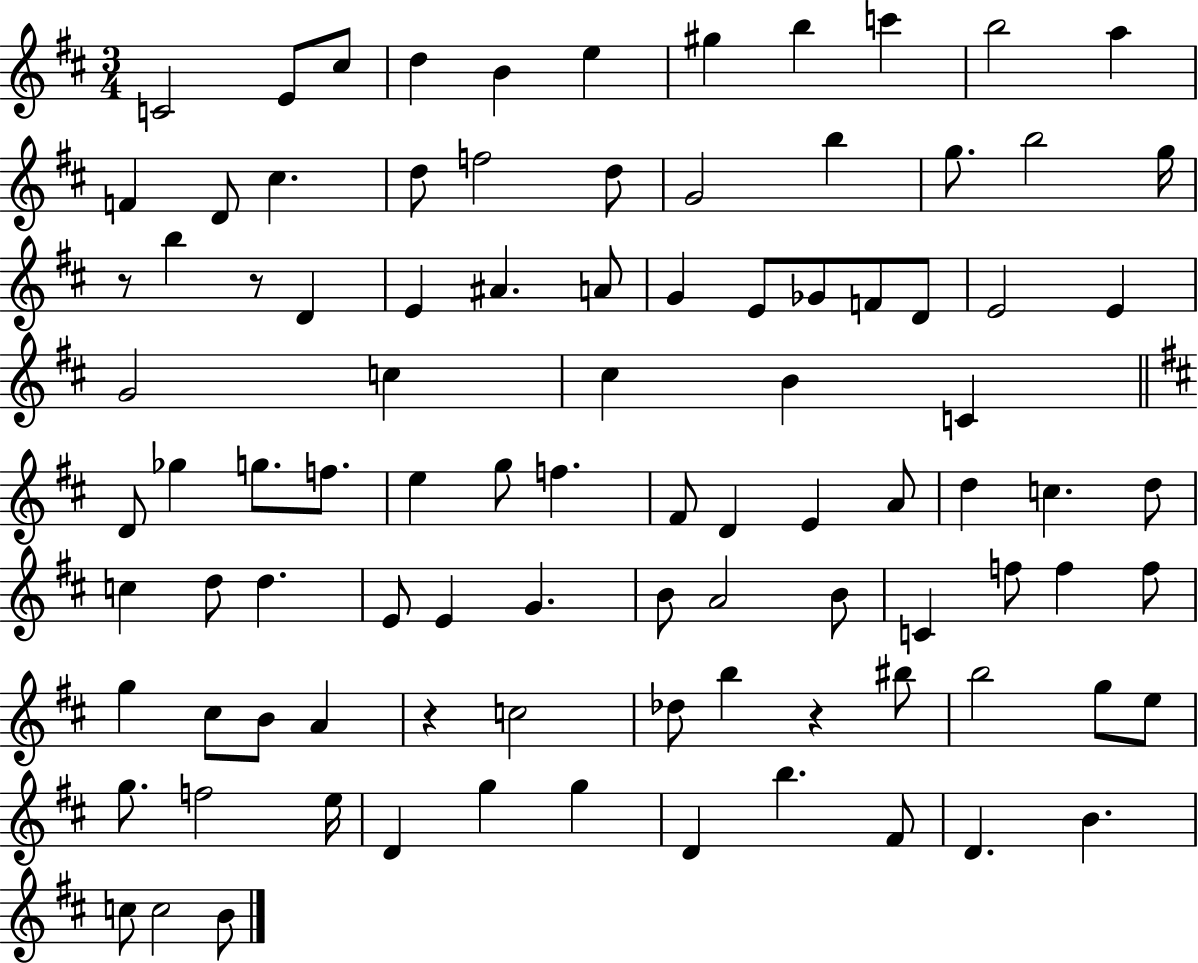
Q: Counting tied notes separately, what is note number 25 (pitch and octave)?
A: E4